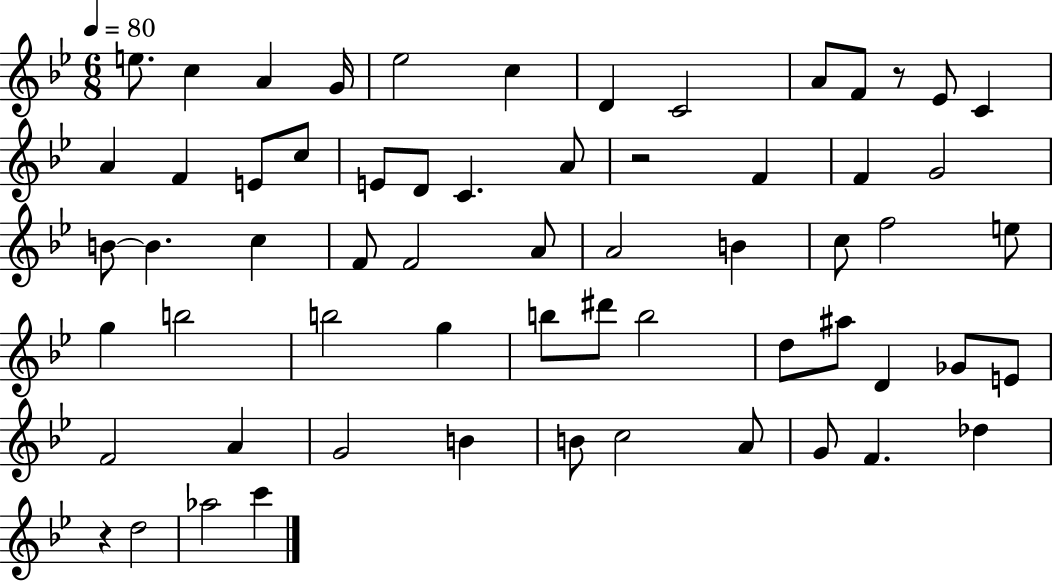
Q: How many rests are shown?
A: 3